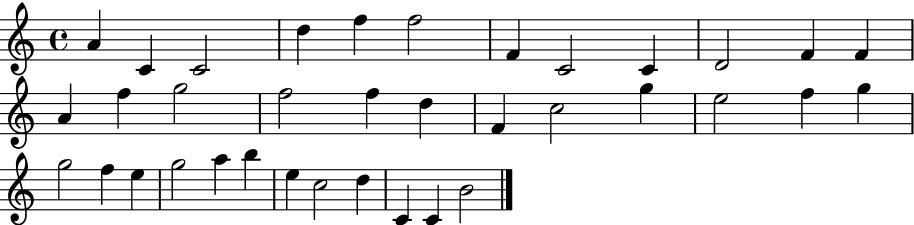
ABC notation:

X:1
T:
M:C
L:1/8
K:C
A2 C2 C4 | d2 f2 f4 | F2 C4 C2 | D4 F2 F2 |
A2 f2 g4 | f4 f2 d2 | F2 c4 g2 | e4 f2 g2 |
g4 f2 e2 | g4 a2 b2 | e2 c4 d2 | C2 C2 B4 |]